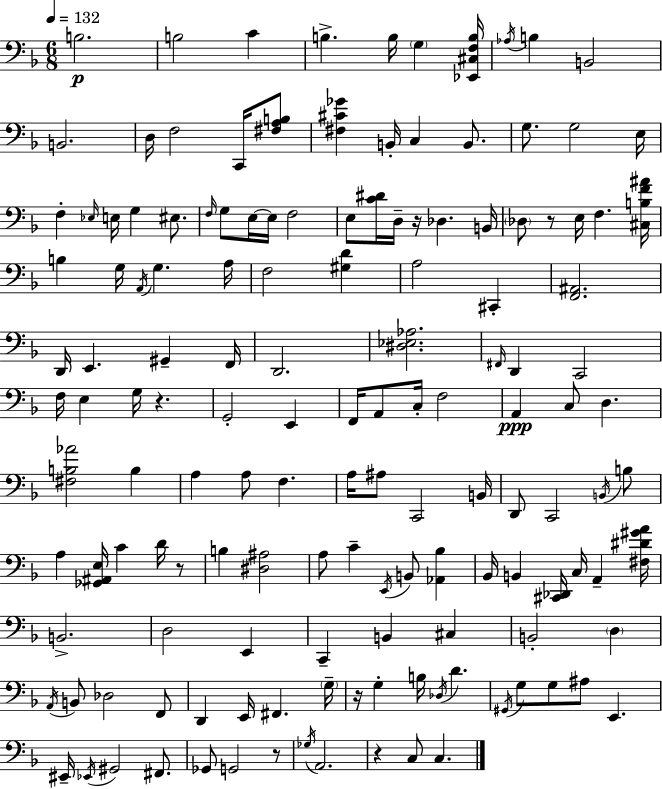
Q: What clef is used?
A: bass